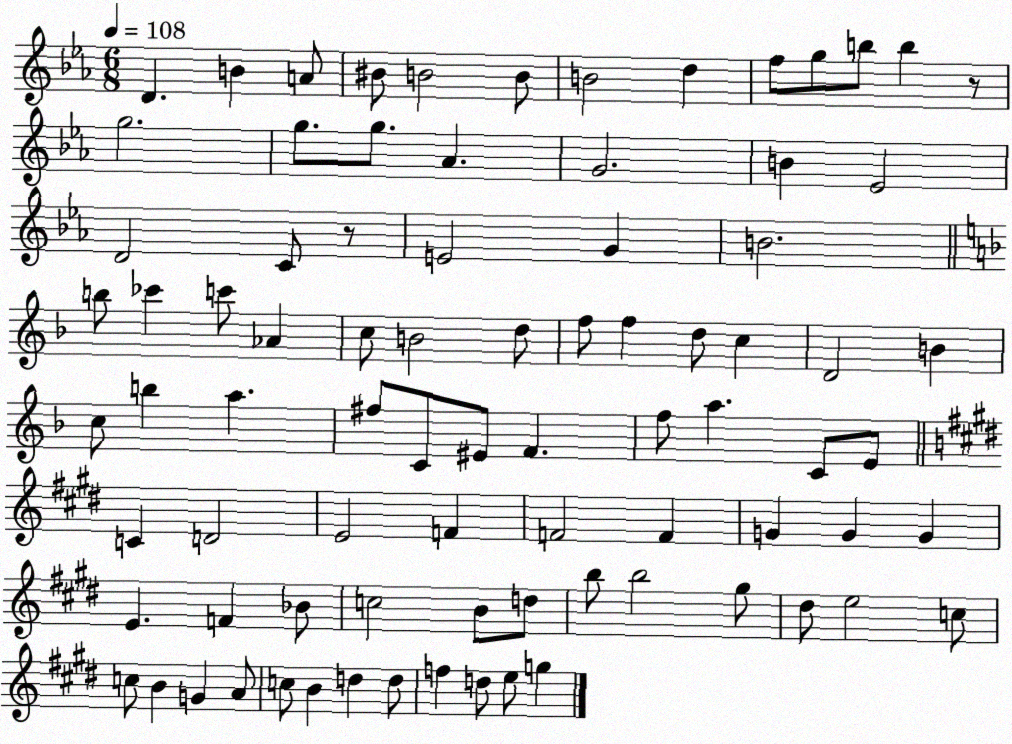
X:1
T:
M:6/8
L:1/8
Q:1/4=108
K:Eb
D3 =B2 =A | ^B =B4 =B | =B4 d2 | f g =b =b2 z |
g6 | g3/2 g3/2 A3 | G6 | =B2 E4 |
D4 C z | =E4 G2 | =B6 ||
K:F
=b _c'2 =c' _A2 | c =B4 d | f f2 d c2 | D4 =B2 |
c =b2 a3 | ^f C ^E =F3 | f a3 C E ||
K:E
=C2 =D4 | E4 =F2 | =F4 =F2 | =G2 =G2 =G2 |
E3 =F2 _B | =c4 B =d | b b4 g | d e4 =c |
=c B2 =G2 A | =c B2 =d2 =d | =f2 =d e =g2 |]